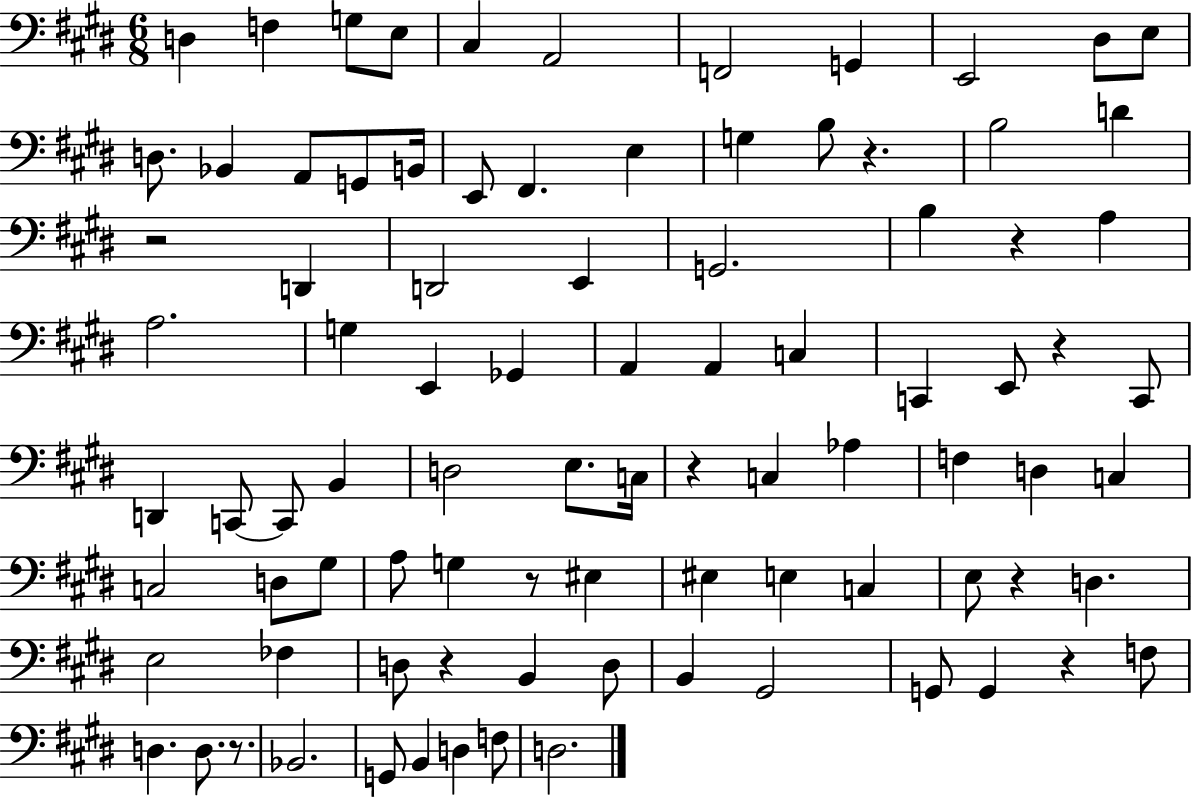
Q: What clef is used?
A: bass